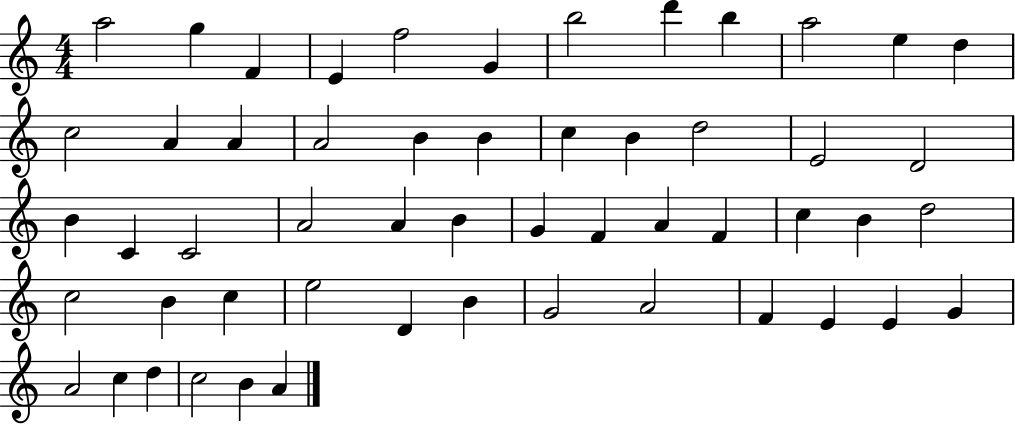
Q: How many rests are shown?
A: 0